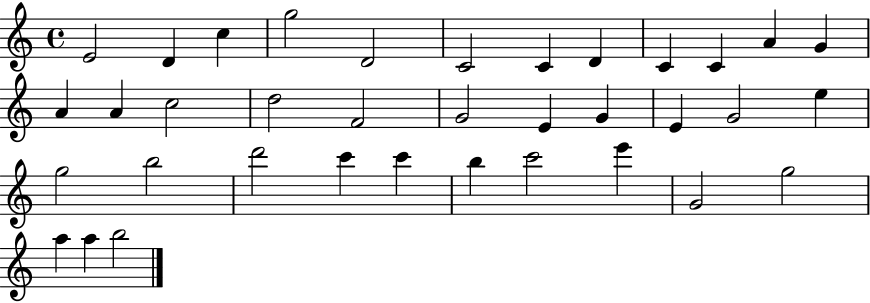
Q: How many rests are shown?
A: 0